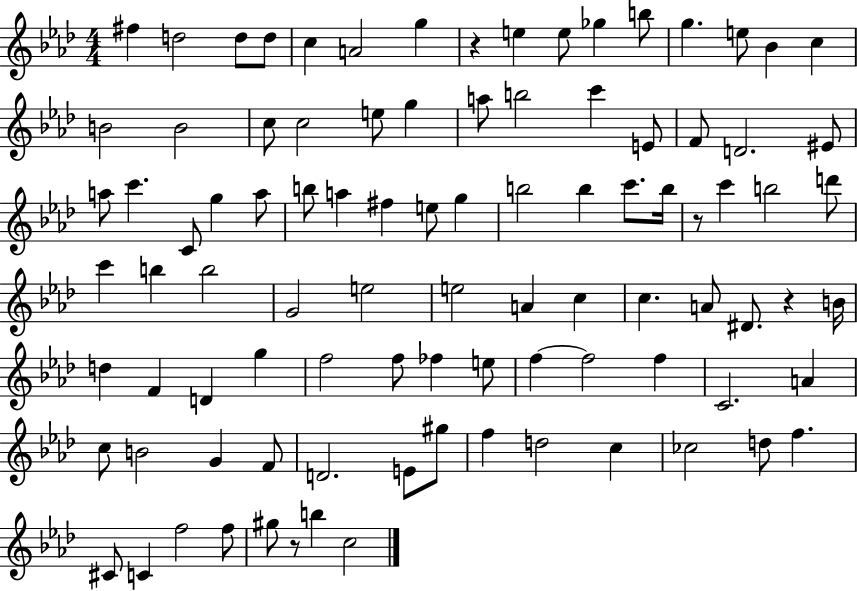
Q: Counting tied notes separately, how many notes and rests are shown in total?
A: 94